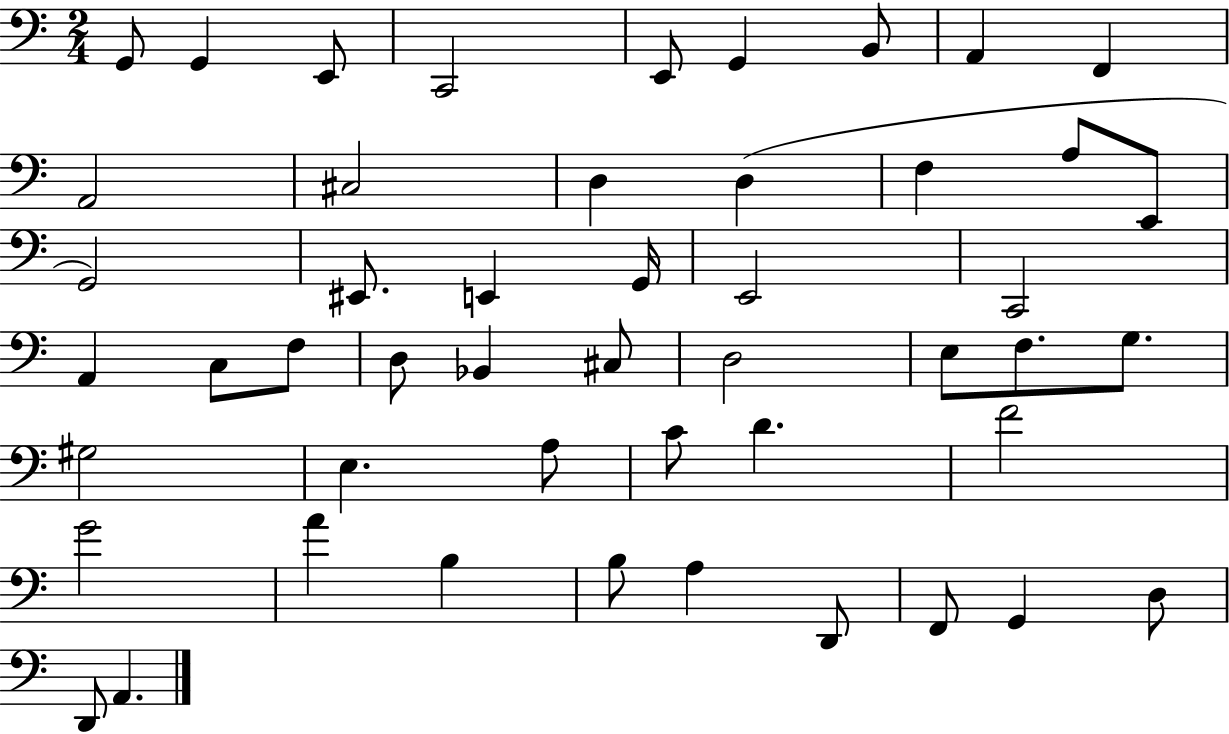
{
  \clef bass
  \numericTimeSignature
  \time 2/4
  \key c \major
  g,8 g,4 e,8 | c,2 | e,8 g,4 b,8 | a,4 f,4 | \break a,2 | cis2 | d4 d4( | f4 a8 e,8 | \break g,2) | eis,8. e,4 g,16 | e,2 | c,2 | \break a,4 c8 f8 | d8 bes,4 cis8 | d2 | e8 f8. g8. | \break gis2 | e4. a8 | c'8 d'4. | f'2 | \break g'2 | a'4 b4 | b8 a4 d,8 | f,8 g,4 d8 | \break d,8 a,4. | \bar "|."
}